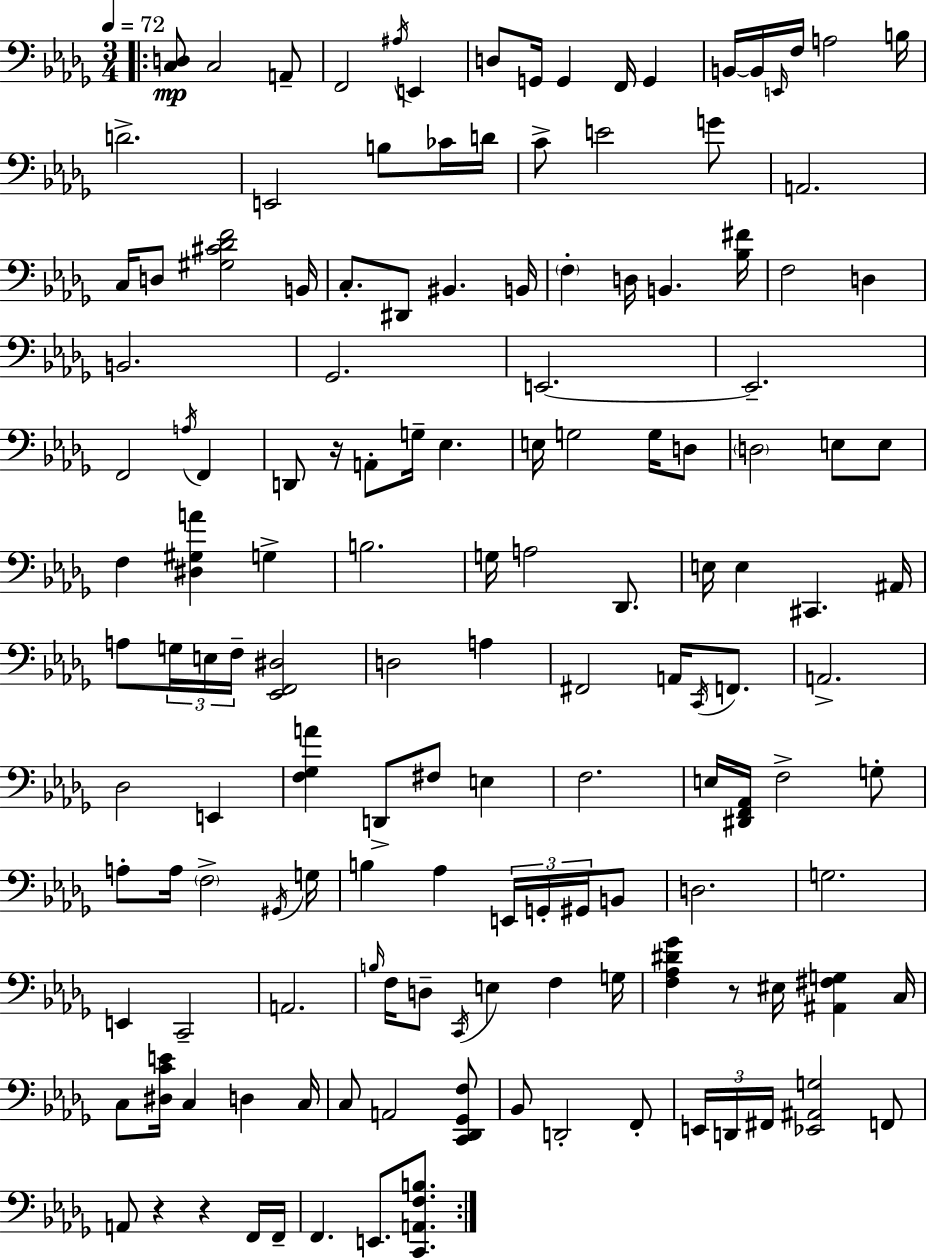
[C3,D3]/e C3/h A2/e F2/h {A#3/s} E2/q D3/e G2/s G2/q F2/s G2/q B2/s B2/s {E2/s} F3/s A3/h B3/s D4/h. E2/h B3/e Cb4/s D4/s C4/e E4/h G4/e A2/h. C3/s D3/e [G#3,C#4,Db4,F4]/h B2/s C3/e. D#2/e B#2/q. B2/s F3/q D3/s B2/q. [Bb3,F#4]/s F3/h D3/q B2/h. Gb2/h. E2/h. E2/h. F2/h {A3/s} F2/q D2/e R/s A2/e G3/s Eb3/q. E3/s G3/h G3/s D3/e D3/h E3/e E3/e F3/q [D#3,G#3,A4]/q G3/q B3/h. G3/s A3/h Db2/e. E3/s E3/q C#2/q. A#2/s A3/e 3(G3/s E3/s F3/s) [Eb2,F2,D#3]/h D3/h A3/q F#2/h A2/s {C2/s} F2/e. A2/h. Db3/h E2/q [F3,Gb3,A4]/q D2/e F#3/e E3/q F3/h. E3/s [D#2,F2,Ab2]/s F3/h G3/e A3/e A3/s F3/h {G#2/s} G3/s B3/q Ab3/q 3(E2/s G2/s G#2/s) B2/e D3/h. G3/h. E2/q C2/h A2/h. {B3/s} F3/s D3/e {C2/s} E3/q F3/q G3/s [F3,Ab3,D#4,Gb4]/q R/e E#3/s [A#2,F#3,G3]/q C3/s C3/e [D#3,C4,E4]/s C3/q D3/q C3/s C3/e A2/h [C2,Db2,Gb2,F3]/e Bb2/e D2/h F2/e 3(E2/s D2/s F#2/s) [Eb2,A#2,G3]/h F2/e A2/e R/q R/q F2/s F2/s F2/q. E2/e. [C2,A2,F3,B3]/e.